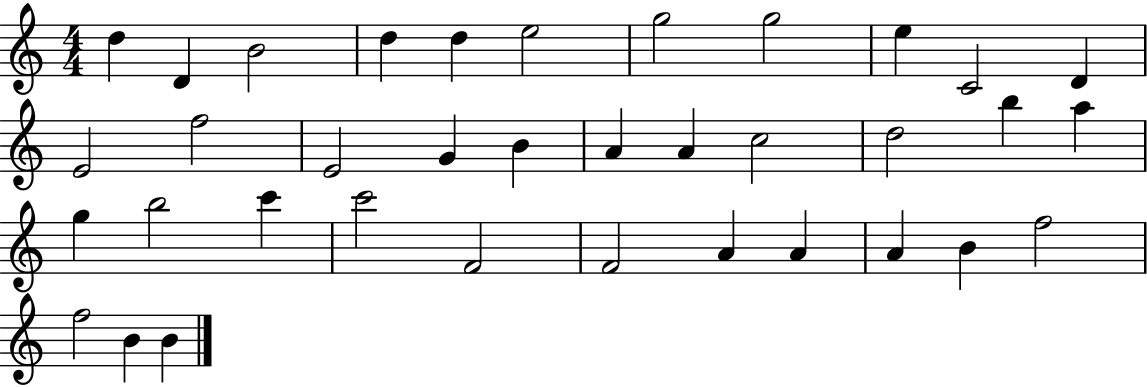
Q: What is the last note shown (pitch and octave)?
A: B4